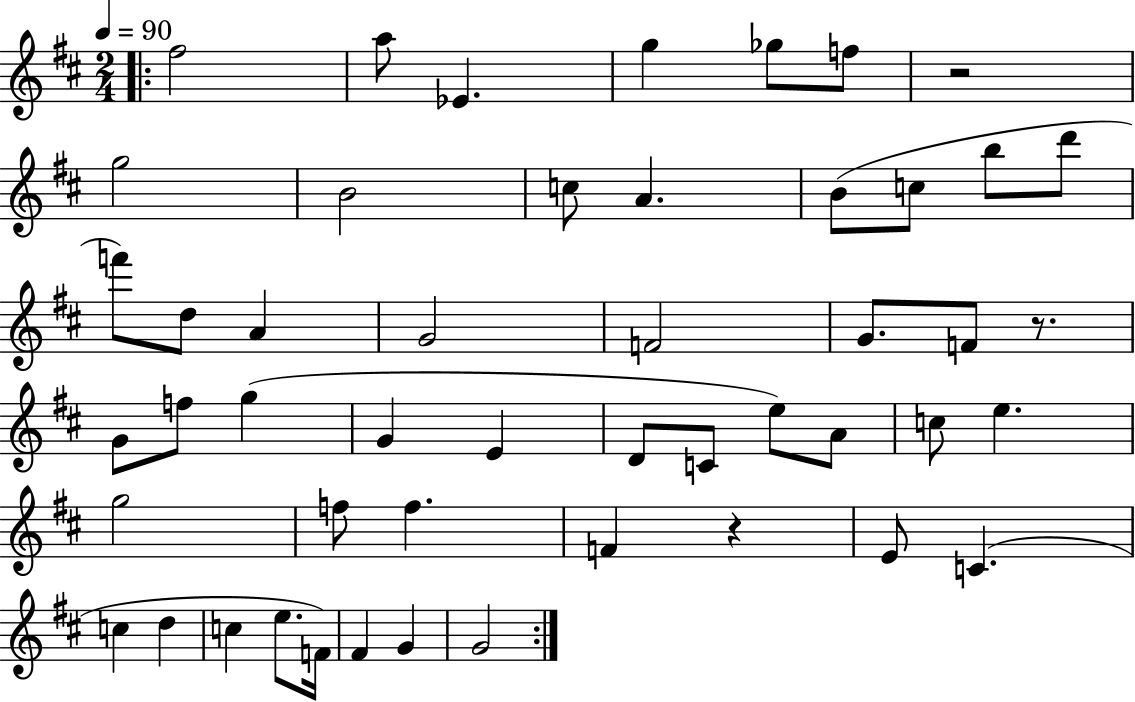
X:1
T:
M:2/4
L:1/8
Q:1/4=90
K:D
|: f4 | a _E3 | g2 _g =f | z4 |
g4 | B4 | =c A3 | (B =c b d' |
=f') d A2 | G4 | =F4 | G3/2 =F z3/2 |
G =f (g2 | G2 E2 | D =C e) A | =c e3 |
g4 | =f =f3 | =F2 z2 | E (=C3 |
=c2 d2 | =c2 e3/2 =F/2) | F2 G2 | G4 :|